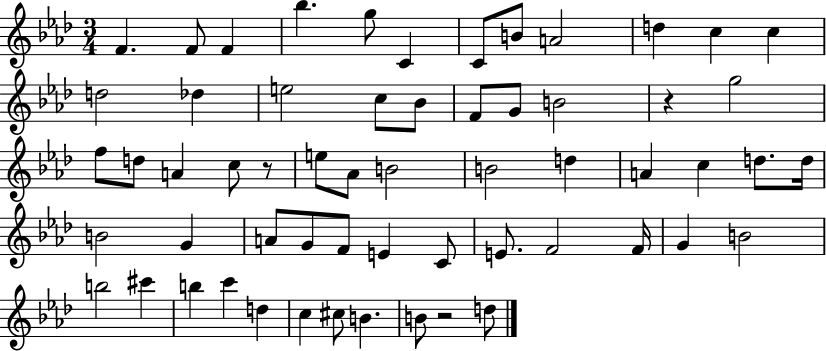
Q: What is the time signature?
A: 3/4